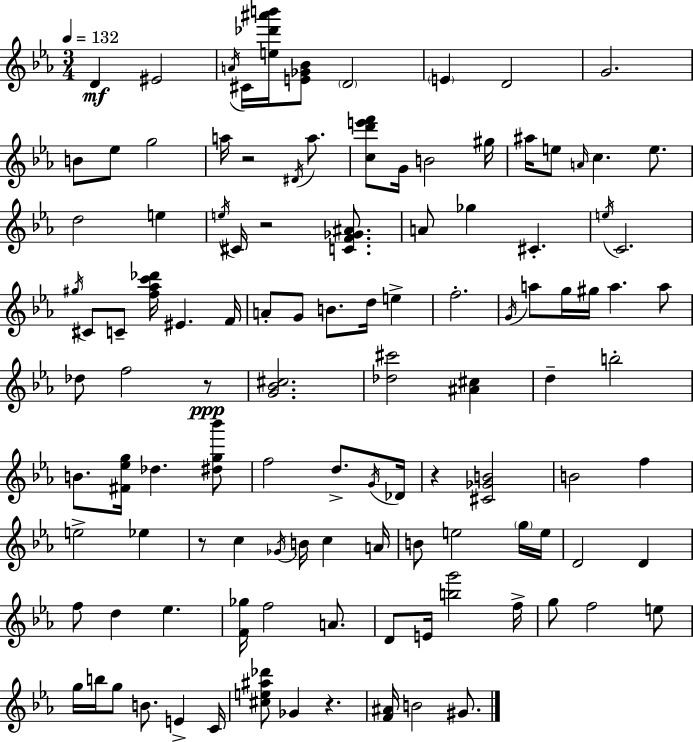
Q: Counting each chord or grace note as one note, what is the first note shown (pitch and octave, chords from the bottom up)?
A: D4